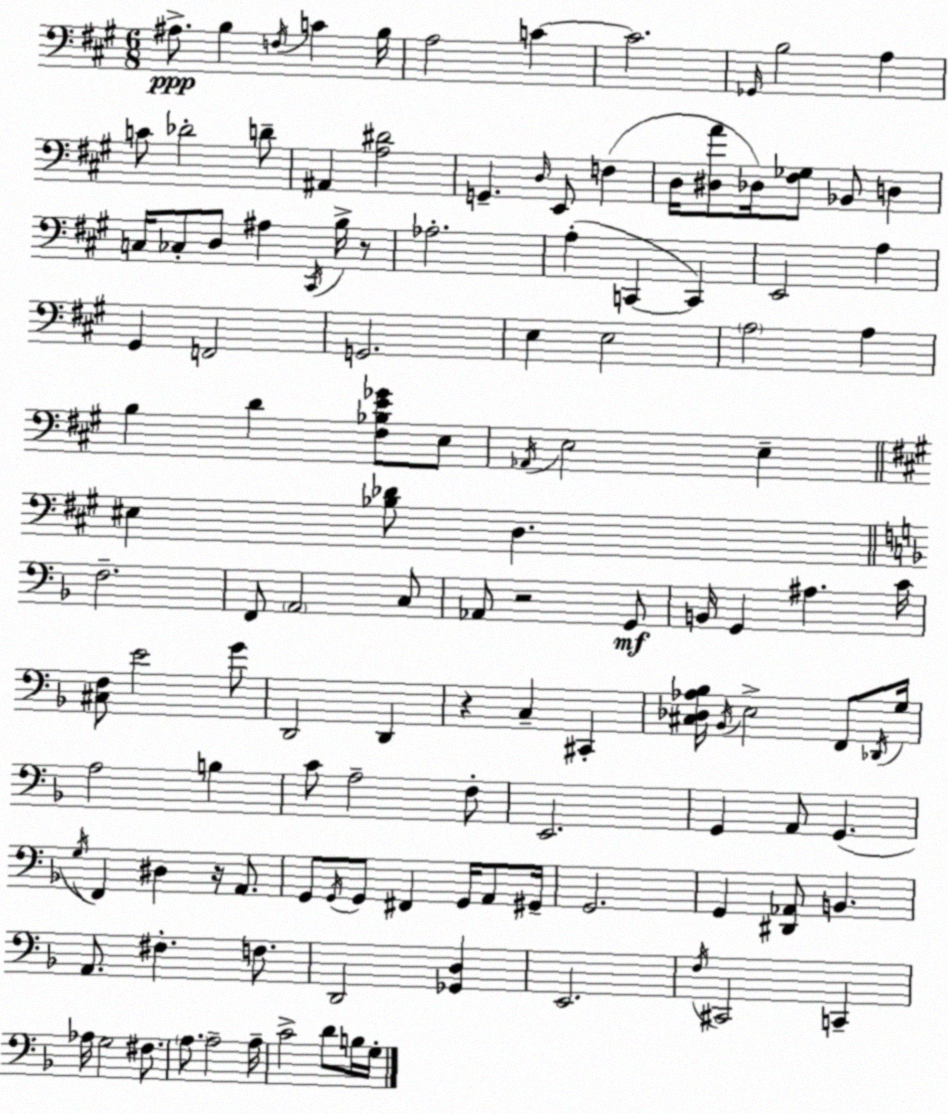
X:1
T:
M:6/8
L:1/8
K:A clef=bass
!ppp!!accent!^A,3/2 B,2 {/=F,/2} =C2 B,/2 | A,4 =C2- | =C6 | {_G,,/2} B,4 A,2 |
=C ._D4 !tenuto!=D | ^A,,2 [=A,^D]4 | !tenuto!=G,,3 {D,/2} E,, (=F,2 | D,/2 [^D,A] _D,/2) [F,_G,] _B,, =D,2 |
=C,/2 ._C, D, ^A,2 {/^C,,/2} !accent!B,/2 z | ._A,6 | (.A,2 =C,,2- =C,,2) | E,,4 A,2 |
G,,2 =F,,4 | =G,,6 | E,2 E,4 | A,4 A,2 |
B,2 D2 [F,_B,E_G] E, | {/_A,,/2} E,4 !tenuto!E,2 ||
K:A clef=bass
^E,2 [_B,_D] =D,3 ||
K:F clef=bass
!tenuto!F,6 | F,, A,,4 C, | _A,, z4 !mf!G,, | =B,,/2 G,,2 ^A,3 C/2 |
[^C,F,] E4 G | D,,4 D,,2 | z2 !tenuto!C,2 .^C,,2 | [^C,_D,_A,B,]/2 {/B,,/2} !accent!E,4 F,, {/_D,,/2} G,/2 |
A,4 =B,2 | C !tenuto!A,4 .F, | E,,6 | G,,2 A,, (G,,3 |
{/G,/2} F,,2) ^D,2 z/2 A,,3/2 | G,, {/G,,/2} G,, ^F,,2 G,,/2 A,, !tenuto!^G,,/2 | G,,6 | G,,2 [^D,,_A,,] =B,,3 |
A,,3/2 .^F,3 =F,3/2 | D,,4 [_G,,D,]2 | E,,6 | {/F,/2} ^C,,4 !tenuto!=C,,2 |
_A,/2 G,4 ^F,3/2 | A,3/2 !tenuto!A,4 !tenuto!A,/2 | !accent!C4 D =B,/2 .G,/2 |]